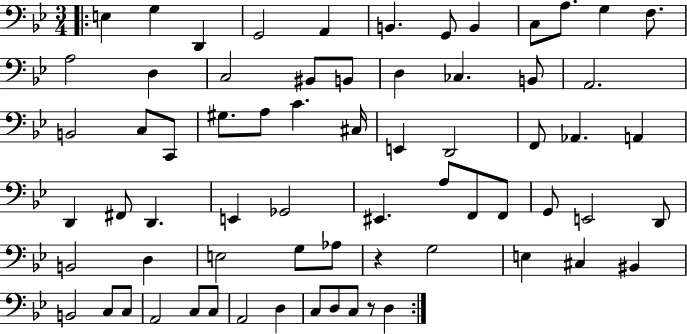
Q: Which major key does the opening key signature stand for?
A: Bb major